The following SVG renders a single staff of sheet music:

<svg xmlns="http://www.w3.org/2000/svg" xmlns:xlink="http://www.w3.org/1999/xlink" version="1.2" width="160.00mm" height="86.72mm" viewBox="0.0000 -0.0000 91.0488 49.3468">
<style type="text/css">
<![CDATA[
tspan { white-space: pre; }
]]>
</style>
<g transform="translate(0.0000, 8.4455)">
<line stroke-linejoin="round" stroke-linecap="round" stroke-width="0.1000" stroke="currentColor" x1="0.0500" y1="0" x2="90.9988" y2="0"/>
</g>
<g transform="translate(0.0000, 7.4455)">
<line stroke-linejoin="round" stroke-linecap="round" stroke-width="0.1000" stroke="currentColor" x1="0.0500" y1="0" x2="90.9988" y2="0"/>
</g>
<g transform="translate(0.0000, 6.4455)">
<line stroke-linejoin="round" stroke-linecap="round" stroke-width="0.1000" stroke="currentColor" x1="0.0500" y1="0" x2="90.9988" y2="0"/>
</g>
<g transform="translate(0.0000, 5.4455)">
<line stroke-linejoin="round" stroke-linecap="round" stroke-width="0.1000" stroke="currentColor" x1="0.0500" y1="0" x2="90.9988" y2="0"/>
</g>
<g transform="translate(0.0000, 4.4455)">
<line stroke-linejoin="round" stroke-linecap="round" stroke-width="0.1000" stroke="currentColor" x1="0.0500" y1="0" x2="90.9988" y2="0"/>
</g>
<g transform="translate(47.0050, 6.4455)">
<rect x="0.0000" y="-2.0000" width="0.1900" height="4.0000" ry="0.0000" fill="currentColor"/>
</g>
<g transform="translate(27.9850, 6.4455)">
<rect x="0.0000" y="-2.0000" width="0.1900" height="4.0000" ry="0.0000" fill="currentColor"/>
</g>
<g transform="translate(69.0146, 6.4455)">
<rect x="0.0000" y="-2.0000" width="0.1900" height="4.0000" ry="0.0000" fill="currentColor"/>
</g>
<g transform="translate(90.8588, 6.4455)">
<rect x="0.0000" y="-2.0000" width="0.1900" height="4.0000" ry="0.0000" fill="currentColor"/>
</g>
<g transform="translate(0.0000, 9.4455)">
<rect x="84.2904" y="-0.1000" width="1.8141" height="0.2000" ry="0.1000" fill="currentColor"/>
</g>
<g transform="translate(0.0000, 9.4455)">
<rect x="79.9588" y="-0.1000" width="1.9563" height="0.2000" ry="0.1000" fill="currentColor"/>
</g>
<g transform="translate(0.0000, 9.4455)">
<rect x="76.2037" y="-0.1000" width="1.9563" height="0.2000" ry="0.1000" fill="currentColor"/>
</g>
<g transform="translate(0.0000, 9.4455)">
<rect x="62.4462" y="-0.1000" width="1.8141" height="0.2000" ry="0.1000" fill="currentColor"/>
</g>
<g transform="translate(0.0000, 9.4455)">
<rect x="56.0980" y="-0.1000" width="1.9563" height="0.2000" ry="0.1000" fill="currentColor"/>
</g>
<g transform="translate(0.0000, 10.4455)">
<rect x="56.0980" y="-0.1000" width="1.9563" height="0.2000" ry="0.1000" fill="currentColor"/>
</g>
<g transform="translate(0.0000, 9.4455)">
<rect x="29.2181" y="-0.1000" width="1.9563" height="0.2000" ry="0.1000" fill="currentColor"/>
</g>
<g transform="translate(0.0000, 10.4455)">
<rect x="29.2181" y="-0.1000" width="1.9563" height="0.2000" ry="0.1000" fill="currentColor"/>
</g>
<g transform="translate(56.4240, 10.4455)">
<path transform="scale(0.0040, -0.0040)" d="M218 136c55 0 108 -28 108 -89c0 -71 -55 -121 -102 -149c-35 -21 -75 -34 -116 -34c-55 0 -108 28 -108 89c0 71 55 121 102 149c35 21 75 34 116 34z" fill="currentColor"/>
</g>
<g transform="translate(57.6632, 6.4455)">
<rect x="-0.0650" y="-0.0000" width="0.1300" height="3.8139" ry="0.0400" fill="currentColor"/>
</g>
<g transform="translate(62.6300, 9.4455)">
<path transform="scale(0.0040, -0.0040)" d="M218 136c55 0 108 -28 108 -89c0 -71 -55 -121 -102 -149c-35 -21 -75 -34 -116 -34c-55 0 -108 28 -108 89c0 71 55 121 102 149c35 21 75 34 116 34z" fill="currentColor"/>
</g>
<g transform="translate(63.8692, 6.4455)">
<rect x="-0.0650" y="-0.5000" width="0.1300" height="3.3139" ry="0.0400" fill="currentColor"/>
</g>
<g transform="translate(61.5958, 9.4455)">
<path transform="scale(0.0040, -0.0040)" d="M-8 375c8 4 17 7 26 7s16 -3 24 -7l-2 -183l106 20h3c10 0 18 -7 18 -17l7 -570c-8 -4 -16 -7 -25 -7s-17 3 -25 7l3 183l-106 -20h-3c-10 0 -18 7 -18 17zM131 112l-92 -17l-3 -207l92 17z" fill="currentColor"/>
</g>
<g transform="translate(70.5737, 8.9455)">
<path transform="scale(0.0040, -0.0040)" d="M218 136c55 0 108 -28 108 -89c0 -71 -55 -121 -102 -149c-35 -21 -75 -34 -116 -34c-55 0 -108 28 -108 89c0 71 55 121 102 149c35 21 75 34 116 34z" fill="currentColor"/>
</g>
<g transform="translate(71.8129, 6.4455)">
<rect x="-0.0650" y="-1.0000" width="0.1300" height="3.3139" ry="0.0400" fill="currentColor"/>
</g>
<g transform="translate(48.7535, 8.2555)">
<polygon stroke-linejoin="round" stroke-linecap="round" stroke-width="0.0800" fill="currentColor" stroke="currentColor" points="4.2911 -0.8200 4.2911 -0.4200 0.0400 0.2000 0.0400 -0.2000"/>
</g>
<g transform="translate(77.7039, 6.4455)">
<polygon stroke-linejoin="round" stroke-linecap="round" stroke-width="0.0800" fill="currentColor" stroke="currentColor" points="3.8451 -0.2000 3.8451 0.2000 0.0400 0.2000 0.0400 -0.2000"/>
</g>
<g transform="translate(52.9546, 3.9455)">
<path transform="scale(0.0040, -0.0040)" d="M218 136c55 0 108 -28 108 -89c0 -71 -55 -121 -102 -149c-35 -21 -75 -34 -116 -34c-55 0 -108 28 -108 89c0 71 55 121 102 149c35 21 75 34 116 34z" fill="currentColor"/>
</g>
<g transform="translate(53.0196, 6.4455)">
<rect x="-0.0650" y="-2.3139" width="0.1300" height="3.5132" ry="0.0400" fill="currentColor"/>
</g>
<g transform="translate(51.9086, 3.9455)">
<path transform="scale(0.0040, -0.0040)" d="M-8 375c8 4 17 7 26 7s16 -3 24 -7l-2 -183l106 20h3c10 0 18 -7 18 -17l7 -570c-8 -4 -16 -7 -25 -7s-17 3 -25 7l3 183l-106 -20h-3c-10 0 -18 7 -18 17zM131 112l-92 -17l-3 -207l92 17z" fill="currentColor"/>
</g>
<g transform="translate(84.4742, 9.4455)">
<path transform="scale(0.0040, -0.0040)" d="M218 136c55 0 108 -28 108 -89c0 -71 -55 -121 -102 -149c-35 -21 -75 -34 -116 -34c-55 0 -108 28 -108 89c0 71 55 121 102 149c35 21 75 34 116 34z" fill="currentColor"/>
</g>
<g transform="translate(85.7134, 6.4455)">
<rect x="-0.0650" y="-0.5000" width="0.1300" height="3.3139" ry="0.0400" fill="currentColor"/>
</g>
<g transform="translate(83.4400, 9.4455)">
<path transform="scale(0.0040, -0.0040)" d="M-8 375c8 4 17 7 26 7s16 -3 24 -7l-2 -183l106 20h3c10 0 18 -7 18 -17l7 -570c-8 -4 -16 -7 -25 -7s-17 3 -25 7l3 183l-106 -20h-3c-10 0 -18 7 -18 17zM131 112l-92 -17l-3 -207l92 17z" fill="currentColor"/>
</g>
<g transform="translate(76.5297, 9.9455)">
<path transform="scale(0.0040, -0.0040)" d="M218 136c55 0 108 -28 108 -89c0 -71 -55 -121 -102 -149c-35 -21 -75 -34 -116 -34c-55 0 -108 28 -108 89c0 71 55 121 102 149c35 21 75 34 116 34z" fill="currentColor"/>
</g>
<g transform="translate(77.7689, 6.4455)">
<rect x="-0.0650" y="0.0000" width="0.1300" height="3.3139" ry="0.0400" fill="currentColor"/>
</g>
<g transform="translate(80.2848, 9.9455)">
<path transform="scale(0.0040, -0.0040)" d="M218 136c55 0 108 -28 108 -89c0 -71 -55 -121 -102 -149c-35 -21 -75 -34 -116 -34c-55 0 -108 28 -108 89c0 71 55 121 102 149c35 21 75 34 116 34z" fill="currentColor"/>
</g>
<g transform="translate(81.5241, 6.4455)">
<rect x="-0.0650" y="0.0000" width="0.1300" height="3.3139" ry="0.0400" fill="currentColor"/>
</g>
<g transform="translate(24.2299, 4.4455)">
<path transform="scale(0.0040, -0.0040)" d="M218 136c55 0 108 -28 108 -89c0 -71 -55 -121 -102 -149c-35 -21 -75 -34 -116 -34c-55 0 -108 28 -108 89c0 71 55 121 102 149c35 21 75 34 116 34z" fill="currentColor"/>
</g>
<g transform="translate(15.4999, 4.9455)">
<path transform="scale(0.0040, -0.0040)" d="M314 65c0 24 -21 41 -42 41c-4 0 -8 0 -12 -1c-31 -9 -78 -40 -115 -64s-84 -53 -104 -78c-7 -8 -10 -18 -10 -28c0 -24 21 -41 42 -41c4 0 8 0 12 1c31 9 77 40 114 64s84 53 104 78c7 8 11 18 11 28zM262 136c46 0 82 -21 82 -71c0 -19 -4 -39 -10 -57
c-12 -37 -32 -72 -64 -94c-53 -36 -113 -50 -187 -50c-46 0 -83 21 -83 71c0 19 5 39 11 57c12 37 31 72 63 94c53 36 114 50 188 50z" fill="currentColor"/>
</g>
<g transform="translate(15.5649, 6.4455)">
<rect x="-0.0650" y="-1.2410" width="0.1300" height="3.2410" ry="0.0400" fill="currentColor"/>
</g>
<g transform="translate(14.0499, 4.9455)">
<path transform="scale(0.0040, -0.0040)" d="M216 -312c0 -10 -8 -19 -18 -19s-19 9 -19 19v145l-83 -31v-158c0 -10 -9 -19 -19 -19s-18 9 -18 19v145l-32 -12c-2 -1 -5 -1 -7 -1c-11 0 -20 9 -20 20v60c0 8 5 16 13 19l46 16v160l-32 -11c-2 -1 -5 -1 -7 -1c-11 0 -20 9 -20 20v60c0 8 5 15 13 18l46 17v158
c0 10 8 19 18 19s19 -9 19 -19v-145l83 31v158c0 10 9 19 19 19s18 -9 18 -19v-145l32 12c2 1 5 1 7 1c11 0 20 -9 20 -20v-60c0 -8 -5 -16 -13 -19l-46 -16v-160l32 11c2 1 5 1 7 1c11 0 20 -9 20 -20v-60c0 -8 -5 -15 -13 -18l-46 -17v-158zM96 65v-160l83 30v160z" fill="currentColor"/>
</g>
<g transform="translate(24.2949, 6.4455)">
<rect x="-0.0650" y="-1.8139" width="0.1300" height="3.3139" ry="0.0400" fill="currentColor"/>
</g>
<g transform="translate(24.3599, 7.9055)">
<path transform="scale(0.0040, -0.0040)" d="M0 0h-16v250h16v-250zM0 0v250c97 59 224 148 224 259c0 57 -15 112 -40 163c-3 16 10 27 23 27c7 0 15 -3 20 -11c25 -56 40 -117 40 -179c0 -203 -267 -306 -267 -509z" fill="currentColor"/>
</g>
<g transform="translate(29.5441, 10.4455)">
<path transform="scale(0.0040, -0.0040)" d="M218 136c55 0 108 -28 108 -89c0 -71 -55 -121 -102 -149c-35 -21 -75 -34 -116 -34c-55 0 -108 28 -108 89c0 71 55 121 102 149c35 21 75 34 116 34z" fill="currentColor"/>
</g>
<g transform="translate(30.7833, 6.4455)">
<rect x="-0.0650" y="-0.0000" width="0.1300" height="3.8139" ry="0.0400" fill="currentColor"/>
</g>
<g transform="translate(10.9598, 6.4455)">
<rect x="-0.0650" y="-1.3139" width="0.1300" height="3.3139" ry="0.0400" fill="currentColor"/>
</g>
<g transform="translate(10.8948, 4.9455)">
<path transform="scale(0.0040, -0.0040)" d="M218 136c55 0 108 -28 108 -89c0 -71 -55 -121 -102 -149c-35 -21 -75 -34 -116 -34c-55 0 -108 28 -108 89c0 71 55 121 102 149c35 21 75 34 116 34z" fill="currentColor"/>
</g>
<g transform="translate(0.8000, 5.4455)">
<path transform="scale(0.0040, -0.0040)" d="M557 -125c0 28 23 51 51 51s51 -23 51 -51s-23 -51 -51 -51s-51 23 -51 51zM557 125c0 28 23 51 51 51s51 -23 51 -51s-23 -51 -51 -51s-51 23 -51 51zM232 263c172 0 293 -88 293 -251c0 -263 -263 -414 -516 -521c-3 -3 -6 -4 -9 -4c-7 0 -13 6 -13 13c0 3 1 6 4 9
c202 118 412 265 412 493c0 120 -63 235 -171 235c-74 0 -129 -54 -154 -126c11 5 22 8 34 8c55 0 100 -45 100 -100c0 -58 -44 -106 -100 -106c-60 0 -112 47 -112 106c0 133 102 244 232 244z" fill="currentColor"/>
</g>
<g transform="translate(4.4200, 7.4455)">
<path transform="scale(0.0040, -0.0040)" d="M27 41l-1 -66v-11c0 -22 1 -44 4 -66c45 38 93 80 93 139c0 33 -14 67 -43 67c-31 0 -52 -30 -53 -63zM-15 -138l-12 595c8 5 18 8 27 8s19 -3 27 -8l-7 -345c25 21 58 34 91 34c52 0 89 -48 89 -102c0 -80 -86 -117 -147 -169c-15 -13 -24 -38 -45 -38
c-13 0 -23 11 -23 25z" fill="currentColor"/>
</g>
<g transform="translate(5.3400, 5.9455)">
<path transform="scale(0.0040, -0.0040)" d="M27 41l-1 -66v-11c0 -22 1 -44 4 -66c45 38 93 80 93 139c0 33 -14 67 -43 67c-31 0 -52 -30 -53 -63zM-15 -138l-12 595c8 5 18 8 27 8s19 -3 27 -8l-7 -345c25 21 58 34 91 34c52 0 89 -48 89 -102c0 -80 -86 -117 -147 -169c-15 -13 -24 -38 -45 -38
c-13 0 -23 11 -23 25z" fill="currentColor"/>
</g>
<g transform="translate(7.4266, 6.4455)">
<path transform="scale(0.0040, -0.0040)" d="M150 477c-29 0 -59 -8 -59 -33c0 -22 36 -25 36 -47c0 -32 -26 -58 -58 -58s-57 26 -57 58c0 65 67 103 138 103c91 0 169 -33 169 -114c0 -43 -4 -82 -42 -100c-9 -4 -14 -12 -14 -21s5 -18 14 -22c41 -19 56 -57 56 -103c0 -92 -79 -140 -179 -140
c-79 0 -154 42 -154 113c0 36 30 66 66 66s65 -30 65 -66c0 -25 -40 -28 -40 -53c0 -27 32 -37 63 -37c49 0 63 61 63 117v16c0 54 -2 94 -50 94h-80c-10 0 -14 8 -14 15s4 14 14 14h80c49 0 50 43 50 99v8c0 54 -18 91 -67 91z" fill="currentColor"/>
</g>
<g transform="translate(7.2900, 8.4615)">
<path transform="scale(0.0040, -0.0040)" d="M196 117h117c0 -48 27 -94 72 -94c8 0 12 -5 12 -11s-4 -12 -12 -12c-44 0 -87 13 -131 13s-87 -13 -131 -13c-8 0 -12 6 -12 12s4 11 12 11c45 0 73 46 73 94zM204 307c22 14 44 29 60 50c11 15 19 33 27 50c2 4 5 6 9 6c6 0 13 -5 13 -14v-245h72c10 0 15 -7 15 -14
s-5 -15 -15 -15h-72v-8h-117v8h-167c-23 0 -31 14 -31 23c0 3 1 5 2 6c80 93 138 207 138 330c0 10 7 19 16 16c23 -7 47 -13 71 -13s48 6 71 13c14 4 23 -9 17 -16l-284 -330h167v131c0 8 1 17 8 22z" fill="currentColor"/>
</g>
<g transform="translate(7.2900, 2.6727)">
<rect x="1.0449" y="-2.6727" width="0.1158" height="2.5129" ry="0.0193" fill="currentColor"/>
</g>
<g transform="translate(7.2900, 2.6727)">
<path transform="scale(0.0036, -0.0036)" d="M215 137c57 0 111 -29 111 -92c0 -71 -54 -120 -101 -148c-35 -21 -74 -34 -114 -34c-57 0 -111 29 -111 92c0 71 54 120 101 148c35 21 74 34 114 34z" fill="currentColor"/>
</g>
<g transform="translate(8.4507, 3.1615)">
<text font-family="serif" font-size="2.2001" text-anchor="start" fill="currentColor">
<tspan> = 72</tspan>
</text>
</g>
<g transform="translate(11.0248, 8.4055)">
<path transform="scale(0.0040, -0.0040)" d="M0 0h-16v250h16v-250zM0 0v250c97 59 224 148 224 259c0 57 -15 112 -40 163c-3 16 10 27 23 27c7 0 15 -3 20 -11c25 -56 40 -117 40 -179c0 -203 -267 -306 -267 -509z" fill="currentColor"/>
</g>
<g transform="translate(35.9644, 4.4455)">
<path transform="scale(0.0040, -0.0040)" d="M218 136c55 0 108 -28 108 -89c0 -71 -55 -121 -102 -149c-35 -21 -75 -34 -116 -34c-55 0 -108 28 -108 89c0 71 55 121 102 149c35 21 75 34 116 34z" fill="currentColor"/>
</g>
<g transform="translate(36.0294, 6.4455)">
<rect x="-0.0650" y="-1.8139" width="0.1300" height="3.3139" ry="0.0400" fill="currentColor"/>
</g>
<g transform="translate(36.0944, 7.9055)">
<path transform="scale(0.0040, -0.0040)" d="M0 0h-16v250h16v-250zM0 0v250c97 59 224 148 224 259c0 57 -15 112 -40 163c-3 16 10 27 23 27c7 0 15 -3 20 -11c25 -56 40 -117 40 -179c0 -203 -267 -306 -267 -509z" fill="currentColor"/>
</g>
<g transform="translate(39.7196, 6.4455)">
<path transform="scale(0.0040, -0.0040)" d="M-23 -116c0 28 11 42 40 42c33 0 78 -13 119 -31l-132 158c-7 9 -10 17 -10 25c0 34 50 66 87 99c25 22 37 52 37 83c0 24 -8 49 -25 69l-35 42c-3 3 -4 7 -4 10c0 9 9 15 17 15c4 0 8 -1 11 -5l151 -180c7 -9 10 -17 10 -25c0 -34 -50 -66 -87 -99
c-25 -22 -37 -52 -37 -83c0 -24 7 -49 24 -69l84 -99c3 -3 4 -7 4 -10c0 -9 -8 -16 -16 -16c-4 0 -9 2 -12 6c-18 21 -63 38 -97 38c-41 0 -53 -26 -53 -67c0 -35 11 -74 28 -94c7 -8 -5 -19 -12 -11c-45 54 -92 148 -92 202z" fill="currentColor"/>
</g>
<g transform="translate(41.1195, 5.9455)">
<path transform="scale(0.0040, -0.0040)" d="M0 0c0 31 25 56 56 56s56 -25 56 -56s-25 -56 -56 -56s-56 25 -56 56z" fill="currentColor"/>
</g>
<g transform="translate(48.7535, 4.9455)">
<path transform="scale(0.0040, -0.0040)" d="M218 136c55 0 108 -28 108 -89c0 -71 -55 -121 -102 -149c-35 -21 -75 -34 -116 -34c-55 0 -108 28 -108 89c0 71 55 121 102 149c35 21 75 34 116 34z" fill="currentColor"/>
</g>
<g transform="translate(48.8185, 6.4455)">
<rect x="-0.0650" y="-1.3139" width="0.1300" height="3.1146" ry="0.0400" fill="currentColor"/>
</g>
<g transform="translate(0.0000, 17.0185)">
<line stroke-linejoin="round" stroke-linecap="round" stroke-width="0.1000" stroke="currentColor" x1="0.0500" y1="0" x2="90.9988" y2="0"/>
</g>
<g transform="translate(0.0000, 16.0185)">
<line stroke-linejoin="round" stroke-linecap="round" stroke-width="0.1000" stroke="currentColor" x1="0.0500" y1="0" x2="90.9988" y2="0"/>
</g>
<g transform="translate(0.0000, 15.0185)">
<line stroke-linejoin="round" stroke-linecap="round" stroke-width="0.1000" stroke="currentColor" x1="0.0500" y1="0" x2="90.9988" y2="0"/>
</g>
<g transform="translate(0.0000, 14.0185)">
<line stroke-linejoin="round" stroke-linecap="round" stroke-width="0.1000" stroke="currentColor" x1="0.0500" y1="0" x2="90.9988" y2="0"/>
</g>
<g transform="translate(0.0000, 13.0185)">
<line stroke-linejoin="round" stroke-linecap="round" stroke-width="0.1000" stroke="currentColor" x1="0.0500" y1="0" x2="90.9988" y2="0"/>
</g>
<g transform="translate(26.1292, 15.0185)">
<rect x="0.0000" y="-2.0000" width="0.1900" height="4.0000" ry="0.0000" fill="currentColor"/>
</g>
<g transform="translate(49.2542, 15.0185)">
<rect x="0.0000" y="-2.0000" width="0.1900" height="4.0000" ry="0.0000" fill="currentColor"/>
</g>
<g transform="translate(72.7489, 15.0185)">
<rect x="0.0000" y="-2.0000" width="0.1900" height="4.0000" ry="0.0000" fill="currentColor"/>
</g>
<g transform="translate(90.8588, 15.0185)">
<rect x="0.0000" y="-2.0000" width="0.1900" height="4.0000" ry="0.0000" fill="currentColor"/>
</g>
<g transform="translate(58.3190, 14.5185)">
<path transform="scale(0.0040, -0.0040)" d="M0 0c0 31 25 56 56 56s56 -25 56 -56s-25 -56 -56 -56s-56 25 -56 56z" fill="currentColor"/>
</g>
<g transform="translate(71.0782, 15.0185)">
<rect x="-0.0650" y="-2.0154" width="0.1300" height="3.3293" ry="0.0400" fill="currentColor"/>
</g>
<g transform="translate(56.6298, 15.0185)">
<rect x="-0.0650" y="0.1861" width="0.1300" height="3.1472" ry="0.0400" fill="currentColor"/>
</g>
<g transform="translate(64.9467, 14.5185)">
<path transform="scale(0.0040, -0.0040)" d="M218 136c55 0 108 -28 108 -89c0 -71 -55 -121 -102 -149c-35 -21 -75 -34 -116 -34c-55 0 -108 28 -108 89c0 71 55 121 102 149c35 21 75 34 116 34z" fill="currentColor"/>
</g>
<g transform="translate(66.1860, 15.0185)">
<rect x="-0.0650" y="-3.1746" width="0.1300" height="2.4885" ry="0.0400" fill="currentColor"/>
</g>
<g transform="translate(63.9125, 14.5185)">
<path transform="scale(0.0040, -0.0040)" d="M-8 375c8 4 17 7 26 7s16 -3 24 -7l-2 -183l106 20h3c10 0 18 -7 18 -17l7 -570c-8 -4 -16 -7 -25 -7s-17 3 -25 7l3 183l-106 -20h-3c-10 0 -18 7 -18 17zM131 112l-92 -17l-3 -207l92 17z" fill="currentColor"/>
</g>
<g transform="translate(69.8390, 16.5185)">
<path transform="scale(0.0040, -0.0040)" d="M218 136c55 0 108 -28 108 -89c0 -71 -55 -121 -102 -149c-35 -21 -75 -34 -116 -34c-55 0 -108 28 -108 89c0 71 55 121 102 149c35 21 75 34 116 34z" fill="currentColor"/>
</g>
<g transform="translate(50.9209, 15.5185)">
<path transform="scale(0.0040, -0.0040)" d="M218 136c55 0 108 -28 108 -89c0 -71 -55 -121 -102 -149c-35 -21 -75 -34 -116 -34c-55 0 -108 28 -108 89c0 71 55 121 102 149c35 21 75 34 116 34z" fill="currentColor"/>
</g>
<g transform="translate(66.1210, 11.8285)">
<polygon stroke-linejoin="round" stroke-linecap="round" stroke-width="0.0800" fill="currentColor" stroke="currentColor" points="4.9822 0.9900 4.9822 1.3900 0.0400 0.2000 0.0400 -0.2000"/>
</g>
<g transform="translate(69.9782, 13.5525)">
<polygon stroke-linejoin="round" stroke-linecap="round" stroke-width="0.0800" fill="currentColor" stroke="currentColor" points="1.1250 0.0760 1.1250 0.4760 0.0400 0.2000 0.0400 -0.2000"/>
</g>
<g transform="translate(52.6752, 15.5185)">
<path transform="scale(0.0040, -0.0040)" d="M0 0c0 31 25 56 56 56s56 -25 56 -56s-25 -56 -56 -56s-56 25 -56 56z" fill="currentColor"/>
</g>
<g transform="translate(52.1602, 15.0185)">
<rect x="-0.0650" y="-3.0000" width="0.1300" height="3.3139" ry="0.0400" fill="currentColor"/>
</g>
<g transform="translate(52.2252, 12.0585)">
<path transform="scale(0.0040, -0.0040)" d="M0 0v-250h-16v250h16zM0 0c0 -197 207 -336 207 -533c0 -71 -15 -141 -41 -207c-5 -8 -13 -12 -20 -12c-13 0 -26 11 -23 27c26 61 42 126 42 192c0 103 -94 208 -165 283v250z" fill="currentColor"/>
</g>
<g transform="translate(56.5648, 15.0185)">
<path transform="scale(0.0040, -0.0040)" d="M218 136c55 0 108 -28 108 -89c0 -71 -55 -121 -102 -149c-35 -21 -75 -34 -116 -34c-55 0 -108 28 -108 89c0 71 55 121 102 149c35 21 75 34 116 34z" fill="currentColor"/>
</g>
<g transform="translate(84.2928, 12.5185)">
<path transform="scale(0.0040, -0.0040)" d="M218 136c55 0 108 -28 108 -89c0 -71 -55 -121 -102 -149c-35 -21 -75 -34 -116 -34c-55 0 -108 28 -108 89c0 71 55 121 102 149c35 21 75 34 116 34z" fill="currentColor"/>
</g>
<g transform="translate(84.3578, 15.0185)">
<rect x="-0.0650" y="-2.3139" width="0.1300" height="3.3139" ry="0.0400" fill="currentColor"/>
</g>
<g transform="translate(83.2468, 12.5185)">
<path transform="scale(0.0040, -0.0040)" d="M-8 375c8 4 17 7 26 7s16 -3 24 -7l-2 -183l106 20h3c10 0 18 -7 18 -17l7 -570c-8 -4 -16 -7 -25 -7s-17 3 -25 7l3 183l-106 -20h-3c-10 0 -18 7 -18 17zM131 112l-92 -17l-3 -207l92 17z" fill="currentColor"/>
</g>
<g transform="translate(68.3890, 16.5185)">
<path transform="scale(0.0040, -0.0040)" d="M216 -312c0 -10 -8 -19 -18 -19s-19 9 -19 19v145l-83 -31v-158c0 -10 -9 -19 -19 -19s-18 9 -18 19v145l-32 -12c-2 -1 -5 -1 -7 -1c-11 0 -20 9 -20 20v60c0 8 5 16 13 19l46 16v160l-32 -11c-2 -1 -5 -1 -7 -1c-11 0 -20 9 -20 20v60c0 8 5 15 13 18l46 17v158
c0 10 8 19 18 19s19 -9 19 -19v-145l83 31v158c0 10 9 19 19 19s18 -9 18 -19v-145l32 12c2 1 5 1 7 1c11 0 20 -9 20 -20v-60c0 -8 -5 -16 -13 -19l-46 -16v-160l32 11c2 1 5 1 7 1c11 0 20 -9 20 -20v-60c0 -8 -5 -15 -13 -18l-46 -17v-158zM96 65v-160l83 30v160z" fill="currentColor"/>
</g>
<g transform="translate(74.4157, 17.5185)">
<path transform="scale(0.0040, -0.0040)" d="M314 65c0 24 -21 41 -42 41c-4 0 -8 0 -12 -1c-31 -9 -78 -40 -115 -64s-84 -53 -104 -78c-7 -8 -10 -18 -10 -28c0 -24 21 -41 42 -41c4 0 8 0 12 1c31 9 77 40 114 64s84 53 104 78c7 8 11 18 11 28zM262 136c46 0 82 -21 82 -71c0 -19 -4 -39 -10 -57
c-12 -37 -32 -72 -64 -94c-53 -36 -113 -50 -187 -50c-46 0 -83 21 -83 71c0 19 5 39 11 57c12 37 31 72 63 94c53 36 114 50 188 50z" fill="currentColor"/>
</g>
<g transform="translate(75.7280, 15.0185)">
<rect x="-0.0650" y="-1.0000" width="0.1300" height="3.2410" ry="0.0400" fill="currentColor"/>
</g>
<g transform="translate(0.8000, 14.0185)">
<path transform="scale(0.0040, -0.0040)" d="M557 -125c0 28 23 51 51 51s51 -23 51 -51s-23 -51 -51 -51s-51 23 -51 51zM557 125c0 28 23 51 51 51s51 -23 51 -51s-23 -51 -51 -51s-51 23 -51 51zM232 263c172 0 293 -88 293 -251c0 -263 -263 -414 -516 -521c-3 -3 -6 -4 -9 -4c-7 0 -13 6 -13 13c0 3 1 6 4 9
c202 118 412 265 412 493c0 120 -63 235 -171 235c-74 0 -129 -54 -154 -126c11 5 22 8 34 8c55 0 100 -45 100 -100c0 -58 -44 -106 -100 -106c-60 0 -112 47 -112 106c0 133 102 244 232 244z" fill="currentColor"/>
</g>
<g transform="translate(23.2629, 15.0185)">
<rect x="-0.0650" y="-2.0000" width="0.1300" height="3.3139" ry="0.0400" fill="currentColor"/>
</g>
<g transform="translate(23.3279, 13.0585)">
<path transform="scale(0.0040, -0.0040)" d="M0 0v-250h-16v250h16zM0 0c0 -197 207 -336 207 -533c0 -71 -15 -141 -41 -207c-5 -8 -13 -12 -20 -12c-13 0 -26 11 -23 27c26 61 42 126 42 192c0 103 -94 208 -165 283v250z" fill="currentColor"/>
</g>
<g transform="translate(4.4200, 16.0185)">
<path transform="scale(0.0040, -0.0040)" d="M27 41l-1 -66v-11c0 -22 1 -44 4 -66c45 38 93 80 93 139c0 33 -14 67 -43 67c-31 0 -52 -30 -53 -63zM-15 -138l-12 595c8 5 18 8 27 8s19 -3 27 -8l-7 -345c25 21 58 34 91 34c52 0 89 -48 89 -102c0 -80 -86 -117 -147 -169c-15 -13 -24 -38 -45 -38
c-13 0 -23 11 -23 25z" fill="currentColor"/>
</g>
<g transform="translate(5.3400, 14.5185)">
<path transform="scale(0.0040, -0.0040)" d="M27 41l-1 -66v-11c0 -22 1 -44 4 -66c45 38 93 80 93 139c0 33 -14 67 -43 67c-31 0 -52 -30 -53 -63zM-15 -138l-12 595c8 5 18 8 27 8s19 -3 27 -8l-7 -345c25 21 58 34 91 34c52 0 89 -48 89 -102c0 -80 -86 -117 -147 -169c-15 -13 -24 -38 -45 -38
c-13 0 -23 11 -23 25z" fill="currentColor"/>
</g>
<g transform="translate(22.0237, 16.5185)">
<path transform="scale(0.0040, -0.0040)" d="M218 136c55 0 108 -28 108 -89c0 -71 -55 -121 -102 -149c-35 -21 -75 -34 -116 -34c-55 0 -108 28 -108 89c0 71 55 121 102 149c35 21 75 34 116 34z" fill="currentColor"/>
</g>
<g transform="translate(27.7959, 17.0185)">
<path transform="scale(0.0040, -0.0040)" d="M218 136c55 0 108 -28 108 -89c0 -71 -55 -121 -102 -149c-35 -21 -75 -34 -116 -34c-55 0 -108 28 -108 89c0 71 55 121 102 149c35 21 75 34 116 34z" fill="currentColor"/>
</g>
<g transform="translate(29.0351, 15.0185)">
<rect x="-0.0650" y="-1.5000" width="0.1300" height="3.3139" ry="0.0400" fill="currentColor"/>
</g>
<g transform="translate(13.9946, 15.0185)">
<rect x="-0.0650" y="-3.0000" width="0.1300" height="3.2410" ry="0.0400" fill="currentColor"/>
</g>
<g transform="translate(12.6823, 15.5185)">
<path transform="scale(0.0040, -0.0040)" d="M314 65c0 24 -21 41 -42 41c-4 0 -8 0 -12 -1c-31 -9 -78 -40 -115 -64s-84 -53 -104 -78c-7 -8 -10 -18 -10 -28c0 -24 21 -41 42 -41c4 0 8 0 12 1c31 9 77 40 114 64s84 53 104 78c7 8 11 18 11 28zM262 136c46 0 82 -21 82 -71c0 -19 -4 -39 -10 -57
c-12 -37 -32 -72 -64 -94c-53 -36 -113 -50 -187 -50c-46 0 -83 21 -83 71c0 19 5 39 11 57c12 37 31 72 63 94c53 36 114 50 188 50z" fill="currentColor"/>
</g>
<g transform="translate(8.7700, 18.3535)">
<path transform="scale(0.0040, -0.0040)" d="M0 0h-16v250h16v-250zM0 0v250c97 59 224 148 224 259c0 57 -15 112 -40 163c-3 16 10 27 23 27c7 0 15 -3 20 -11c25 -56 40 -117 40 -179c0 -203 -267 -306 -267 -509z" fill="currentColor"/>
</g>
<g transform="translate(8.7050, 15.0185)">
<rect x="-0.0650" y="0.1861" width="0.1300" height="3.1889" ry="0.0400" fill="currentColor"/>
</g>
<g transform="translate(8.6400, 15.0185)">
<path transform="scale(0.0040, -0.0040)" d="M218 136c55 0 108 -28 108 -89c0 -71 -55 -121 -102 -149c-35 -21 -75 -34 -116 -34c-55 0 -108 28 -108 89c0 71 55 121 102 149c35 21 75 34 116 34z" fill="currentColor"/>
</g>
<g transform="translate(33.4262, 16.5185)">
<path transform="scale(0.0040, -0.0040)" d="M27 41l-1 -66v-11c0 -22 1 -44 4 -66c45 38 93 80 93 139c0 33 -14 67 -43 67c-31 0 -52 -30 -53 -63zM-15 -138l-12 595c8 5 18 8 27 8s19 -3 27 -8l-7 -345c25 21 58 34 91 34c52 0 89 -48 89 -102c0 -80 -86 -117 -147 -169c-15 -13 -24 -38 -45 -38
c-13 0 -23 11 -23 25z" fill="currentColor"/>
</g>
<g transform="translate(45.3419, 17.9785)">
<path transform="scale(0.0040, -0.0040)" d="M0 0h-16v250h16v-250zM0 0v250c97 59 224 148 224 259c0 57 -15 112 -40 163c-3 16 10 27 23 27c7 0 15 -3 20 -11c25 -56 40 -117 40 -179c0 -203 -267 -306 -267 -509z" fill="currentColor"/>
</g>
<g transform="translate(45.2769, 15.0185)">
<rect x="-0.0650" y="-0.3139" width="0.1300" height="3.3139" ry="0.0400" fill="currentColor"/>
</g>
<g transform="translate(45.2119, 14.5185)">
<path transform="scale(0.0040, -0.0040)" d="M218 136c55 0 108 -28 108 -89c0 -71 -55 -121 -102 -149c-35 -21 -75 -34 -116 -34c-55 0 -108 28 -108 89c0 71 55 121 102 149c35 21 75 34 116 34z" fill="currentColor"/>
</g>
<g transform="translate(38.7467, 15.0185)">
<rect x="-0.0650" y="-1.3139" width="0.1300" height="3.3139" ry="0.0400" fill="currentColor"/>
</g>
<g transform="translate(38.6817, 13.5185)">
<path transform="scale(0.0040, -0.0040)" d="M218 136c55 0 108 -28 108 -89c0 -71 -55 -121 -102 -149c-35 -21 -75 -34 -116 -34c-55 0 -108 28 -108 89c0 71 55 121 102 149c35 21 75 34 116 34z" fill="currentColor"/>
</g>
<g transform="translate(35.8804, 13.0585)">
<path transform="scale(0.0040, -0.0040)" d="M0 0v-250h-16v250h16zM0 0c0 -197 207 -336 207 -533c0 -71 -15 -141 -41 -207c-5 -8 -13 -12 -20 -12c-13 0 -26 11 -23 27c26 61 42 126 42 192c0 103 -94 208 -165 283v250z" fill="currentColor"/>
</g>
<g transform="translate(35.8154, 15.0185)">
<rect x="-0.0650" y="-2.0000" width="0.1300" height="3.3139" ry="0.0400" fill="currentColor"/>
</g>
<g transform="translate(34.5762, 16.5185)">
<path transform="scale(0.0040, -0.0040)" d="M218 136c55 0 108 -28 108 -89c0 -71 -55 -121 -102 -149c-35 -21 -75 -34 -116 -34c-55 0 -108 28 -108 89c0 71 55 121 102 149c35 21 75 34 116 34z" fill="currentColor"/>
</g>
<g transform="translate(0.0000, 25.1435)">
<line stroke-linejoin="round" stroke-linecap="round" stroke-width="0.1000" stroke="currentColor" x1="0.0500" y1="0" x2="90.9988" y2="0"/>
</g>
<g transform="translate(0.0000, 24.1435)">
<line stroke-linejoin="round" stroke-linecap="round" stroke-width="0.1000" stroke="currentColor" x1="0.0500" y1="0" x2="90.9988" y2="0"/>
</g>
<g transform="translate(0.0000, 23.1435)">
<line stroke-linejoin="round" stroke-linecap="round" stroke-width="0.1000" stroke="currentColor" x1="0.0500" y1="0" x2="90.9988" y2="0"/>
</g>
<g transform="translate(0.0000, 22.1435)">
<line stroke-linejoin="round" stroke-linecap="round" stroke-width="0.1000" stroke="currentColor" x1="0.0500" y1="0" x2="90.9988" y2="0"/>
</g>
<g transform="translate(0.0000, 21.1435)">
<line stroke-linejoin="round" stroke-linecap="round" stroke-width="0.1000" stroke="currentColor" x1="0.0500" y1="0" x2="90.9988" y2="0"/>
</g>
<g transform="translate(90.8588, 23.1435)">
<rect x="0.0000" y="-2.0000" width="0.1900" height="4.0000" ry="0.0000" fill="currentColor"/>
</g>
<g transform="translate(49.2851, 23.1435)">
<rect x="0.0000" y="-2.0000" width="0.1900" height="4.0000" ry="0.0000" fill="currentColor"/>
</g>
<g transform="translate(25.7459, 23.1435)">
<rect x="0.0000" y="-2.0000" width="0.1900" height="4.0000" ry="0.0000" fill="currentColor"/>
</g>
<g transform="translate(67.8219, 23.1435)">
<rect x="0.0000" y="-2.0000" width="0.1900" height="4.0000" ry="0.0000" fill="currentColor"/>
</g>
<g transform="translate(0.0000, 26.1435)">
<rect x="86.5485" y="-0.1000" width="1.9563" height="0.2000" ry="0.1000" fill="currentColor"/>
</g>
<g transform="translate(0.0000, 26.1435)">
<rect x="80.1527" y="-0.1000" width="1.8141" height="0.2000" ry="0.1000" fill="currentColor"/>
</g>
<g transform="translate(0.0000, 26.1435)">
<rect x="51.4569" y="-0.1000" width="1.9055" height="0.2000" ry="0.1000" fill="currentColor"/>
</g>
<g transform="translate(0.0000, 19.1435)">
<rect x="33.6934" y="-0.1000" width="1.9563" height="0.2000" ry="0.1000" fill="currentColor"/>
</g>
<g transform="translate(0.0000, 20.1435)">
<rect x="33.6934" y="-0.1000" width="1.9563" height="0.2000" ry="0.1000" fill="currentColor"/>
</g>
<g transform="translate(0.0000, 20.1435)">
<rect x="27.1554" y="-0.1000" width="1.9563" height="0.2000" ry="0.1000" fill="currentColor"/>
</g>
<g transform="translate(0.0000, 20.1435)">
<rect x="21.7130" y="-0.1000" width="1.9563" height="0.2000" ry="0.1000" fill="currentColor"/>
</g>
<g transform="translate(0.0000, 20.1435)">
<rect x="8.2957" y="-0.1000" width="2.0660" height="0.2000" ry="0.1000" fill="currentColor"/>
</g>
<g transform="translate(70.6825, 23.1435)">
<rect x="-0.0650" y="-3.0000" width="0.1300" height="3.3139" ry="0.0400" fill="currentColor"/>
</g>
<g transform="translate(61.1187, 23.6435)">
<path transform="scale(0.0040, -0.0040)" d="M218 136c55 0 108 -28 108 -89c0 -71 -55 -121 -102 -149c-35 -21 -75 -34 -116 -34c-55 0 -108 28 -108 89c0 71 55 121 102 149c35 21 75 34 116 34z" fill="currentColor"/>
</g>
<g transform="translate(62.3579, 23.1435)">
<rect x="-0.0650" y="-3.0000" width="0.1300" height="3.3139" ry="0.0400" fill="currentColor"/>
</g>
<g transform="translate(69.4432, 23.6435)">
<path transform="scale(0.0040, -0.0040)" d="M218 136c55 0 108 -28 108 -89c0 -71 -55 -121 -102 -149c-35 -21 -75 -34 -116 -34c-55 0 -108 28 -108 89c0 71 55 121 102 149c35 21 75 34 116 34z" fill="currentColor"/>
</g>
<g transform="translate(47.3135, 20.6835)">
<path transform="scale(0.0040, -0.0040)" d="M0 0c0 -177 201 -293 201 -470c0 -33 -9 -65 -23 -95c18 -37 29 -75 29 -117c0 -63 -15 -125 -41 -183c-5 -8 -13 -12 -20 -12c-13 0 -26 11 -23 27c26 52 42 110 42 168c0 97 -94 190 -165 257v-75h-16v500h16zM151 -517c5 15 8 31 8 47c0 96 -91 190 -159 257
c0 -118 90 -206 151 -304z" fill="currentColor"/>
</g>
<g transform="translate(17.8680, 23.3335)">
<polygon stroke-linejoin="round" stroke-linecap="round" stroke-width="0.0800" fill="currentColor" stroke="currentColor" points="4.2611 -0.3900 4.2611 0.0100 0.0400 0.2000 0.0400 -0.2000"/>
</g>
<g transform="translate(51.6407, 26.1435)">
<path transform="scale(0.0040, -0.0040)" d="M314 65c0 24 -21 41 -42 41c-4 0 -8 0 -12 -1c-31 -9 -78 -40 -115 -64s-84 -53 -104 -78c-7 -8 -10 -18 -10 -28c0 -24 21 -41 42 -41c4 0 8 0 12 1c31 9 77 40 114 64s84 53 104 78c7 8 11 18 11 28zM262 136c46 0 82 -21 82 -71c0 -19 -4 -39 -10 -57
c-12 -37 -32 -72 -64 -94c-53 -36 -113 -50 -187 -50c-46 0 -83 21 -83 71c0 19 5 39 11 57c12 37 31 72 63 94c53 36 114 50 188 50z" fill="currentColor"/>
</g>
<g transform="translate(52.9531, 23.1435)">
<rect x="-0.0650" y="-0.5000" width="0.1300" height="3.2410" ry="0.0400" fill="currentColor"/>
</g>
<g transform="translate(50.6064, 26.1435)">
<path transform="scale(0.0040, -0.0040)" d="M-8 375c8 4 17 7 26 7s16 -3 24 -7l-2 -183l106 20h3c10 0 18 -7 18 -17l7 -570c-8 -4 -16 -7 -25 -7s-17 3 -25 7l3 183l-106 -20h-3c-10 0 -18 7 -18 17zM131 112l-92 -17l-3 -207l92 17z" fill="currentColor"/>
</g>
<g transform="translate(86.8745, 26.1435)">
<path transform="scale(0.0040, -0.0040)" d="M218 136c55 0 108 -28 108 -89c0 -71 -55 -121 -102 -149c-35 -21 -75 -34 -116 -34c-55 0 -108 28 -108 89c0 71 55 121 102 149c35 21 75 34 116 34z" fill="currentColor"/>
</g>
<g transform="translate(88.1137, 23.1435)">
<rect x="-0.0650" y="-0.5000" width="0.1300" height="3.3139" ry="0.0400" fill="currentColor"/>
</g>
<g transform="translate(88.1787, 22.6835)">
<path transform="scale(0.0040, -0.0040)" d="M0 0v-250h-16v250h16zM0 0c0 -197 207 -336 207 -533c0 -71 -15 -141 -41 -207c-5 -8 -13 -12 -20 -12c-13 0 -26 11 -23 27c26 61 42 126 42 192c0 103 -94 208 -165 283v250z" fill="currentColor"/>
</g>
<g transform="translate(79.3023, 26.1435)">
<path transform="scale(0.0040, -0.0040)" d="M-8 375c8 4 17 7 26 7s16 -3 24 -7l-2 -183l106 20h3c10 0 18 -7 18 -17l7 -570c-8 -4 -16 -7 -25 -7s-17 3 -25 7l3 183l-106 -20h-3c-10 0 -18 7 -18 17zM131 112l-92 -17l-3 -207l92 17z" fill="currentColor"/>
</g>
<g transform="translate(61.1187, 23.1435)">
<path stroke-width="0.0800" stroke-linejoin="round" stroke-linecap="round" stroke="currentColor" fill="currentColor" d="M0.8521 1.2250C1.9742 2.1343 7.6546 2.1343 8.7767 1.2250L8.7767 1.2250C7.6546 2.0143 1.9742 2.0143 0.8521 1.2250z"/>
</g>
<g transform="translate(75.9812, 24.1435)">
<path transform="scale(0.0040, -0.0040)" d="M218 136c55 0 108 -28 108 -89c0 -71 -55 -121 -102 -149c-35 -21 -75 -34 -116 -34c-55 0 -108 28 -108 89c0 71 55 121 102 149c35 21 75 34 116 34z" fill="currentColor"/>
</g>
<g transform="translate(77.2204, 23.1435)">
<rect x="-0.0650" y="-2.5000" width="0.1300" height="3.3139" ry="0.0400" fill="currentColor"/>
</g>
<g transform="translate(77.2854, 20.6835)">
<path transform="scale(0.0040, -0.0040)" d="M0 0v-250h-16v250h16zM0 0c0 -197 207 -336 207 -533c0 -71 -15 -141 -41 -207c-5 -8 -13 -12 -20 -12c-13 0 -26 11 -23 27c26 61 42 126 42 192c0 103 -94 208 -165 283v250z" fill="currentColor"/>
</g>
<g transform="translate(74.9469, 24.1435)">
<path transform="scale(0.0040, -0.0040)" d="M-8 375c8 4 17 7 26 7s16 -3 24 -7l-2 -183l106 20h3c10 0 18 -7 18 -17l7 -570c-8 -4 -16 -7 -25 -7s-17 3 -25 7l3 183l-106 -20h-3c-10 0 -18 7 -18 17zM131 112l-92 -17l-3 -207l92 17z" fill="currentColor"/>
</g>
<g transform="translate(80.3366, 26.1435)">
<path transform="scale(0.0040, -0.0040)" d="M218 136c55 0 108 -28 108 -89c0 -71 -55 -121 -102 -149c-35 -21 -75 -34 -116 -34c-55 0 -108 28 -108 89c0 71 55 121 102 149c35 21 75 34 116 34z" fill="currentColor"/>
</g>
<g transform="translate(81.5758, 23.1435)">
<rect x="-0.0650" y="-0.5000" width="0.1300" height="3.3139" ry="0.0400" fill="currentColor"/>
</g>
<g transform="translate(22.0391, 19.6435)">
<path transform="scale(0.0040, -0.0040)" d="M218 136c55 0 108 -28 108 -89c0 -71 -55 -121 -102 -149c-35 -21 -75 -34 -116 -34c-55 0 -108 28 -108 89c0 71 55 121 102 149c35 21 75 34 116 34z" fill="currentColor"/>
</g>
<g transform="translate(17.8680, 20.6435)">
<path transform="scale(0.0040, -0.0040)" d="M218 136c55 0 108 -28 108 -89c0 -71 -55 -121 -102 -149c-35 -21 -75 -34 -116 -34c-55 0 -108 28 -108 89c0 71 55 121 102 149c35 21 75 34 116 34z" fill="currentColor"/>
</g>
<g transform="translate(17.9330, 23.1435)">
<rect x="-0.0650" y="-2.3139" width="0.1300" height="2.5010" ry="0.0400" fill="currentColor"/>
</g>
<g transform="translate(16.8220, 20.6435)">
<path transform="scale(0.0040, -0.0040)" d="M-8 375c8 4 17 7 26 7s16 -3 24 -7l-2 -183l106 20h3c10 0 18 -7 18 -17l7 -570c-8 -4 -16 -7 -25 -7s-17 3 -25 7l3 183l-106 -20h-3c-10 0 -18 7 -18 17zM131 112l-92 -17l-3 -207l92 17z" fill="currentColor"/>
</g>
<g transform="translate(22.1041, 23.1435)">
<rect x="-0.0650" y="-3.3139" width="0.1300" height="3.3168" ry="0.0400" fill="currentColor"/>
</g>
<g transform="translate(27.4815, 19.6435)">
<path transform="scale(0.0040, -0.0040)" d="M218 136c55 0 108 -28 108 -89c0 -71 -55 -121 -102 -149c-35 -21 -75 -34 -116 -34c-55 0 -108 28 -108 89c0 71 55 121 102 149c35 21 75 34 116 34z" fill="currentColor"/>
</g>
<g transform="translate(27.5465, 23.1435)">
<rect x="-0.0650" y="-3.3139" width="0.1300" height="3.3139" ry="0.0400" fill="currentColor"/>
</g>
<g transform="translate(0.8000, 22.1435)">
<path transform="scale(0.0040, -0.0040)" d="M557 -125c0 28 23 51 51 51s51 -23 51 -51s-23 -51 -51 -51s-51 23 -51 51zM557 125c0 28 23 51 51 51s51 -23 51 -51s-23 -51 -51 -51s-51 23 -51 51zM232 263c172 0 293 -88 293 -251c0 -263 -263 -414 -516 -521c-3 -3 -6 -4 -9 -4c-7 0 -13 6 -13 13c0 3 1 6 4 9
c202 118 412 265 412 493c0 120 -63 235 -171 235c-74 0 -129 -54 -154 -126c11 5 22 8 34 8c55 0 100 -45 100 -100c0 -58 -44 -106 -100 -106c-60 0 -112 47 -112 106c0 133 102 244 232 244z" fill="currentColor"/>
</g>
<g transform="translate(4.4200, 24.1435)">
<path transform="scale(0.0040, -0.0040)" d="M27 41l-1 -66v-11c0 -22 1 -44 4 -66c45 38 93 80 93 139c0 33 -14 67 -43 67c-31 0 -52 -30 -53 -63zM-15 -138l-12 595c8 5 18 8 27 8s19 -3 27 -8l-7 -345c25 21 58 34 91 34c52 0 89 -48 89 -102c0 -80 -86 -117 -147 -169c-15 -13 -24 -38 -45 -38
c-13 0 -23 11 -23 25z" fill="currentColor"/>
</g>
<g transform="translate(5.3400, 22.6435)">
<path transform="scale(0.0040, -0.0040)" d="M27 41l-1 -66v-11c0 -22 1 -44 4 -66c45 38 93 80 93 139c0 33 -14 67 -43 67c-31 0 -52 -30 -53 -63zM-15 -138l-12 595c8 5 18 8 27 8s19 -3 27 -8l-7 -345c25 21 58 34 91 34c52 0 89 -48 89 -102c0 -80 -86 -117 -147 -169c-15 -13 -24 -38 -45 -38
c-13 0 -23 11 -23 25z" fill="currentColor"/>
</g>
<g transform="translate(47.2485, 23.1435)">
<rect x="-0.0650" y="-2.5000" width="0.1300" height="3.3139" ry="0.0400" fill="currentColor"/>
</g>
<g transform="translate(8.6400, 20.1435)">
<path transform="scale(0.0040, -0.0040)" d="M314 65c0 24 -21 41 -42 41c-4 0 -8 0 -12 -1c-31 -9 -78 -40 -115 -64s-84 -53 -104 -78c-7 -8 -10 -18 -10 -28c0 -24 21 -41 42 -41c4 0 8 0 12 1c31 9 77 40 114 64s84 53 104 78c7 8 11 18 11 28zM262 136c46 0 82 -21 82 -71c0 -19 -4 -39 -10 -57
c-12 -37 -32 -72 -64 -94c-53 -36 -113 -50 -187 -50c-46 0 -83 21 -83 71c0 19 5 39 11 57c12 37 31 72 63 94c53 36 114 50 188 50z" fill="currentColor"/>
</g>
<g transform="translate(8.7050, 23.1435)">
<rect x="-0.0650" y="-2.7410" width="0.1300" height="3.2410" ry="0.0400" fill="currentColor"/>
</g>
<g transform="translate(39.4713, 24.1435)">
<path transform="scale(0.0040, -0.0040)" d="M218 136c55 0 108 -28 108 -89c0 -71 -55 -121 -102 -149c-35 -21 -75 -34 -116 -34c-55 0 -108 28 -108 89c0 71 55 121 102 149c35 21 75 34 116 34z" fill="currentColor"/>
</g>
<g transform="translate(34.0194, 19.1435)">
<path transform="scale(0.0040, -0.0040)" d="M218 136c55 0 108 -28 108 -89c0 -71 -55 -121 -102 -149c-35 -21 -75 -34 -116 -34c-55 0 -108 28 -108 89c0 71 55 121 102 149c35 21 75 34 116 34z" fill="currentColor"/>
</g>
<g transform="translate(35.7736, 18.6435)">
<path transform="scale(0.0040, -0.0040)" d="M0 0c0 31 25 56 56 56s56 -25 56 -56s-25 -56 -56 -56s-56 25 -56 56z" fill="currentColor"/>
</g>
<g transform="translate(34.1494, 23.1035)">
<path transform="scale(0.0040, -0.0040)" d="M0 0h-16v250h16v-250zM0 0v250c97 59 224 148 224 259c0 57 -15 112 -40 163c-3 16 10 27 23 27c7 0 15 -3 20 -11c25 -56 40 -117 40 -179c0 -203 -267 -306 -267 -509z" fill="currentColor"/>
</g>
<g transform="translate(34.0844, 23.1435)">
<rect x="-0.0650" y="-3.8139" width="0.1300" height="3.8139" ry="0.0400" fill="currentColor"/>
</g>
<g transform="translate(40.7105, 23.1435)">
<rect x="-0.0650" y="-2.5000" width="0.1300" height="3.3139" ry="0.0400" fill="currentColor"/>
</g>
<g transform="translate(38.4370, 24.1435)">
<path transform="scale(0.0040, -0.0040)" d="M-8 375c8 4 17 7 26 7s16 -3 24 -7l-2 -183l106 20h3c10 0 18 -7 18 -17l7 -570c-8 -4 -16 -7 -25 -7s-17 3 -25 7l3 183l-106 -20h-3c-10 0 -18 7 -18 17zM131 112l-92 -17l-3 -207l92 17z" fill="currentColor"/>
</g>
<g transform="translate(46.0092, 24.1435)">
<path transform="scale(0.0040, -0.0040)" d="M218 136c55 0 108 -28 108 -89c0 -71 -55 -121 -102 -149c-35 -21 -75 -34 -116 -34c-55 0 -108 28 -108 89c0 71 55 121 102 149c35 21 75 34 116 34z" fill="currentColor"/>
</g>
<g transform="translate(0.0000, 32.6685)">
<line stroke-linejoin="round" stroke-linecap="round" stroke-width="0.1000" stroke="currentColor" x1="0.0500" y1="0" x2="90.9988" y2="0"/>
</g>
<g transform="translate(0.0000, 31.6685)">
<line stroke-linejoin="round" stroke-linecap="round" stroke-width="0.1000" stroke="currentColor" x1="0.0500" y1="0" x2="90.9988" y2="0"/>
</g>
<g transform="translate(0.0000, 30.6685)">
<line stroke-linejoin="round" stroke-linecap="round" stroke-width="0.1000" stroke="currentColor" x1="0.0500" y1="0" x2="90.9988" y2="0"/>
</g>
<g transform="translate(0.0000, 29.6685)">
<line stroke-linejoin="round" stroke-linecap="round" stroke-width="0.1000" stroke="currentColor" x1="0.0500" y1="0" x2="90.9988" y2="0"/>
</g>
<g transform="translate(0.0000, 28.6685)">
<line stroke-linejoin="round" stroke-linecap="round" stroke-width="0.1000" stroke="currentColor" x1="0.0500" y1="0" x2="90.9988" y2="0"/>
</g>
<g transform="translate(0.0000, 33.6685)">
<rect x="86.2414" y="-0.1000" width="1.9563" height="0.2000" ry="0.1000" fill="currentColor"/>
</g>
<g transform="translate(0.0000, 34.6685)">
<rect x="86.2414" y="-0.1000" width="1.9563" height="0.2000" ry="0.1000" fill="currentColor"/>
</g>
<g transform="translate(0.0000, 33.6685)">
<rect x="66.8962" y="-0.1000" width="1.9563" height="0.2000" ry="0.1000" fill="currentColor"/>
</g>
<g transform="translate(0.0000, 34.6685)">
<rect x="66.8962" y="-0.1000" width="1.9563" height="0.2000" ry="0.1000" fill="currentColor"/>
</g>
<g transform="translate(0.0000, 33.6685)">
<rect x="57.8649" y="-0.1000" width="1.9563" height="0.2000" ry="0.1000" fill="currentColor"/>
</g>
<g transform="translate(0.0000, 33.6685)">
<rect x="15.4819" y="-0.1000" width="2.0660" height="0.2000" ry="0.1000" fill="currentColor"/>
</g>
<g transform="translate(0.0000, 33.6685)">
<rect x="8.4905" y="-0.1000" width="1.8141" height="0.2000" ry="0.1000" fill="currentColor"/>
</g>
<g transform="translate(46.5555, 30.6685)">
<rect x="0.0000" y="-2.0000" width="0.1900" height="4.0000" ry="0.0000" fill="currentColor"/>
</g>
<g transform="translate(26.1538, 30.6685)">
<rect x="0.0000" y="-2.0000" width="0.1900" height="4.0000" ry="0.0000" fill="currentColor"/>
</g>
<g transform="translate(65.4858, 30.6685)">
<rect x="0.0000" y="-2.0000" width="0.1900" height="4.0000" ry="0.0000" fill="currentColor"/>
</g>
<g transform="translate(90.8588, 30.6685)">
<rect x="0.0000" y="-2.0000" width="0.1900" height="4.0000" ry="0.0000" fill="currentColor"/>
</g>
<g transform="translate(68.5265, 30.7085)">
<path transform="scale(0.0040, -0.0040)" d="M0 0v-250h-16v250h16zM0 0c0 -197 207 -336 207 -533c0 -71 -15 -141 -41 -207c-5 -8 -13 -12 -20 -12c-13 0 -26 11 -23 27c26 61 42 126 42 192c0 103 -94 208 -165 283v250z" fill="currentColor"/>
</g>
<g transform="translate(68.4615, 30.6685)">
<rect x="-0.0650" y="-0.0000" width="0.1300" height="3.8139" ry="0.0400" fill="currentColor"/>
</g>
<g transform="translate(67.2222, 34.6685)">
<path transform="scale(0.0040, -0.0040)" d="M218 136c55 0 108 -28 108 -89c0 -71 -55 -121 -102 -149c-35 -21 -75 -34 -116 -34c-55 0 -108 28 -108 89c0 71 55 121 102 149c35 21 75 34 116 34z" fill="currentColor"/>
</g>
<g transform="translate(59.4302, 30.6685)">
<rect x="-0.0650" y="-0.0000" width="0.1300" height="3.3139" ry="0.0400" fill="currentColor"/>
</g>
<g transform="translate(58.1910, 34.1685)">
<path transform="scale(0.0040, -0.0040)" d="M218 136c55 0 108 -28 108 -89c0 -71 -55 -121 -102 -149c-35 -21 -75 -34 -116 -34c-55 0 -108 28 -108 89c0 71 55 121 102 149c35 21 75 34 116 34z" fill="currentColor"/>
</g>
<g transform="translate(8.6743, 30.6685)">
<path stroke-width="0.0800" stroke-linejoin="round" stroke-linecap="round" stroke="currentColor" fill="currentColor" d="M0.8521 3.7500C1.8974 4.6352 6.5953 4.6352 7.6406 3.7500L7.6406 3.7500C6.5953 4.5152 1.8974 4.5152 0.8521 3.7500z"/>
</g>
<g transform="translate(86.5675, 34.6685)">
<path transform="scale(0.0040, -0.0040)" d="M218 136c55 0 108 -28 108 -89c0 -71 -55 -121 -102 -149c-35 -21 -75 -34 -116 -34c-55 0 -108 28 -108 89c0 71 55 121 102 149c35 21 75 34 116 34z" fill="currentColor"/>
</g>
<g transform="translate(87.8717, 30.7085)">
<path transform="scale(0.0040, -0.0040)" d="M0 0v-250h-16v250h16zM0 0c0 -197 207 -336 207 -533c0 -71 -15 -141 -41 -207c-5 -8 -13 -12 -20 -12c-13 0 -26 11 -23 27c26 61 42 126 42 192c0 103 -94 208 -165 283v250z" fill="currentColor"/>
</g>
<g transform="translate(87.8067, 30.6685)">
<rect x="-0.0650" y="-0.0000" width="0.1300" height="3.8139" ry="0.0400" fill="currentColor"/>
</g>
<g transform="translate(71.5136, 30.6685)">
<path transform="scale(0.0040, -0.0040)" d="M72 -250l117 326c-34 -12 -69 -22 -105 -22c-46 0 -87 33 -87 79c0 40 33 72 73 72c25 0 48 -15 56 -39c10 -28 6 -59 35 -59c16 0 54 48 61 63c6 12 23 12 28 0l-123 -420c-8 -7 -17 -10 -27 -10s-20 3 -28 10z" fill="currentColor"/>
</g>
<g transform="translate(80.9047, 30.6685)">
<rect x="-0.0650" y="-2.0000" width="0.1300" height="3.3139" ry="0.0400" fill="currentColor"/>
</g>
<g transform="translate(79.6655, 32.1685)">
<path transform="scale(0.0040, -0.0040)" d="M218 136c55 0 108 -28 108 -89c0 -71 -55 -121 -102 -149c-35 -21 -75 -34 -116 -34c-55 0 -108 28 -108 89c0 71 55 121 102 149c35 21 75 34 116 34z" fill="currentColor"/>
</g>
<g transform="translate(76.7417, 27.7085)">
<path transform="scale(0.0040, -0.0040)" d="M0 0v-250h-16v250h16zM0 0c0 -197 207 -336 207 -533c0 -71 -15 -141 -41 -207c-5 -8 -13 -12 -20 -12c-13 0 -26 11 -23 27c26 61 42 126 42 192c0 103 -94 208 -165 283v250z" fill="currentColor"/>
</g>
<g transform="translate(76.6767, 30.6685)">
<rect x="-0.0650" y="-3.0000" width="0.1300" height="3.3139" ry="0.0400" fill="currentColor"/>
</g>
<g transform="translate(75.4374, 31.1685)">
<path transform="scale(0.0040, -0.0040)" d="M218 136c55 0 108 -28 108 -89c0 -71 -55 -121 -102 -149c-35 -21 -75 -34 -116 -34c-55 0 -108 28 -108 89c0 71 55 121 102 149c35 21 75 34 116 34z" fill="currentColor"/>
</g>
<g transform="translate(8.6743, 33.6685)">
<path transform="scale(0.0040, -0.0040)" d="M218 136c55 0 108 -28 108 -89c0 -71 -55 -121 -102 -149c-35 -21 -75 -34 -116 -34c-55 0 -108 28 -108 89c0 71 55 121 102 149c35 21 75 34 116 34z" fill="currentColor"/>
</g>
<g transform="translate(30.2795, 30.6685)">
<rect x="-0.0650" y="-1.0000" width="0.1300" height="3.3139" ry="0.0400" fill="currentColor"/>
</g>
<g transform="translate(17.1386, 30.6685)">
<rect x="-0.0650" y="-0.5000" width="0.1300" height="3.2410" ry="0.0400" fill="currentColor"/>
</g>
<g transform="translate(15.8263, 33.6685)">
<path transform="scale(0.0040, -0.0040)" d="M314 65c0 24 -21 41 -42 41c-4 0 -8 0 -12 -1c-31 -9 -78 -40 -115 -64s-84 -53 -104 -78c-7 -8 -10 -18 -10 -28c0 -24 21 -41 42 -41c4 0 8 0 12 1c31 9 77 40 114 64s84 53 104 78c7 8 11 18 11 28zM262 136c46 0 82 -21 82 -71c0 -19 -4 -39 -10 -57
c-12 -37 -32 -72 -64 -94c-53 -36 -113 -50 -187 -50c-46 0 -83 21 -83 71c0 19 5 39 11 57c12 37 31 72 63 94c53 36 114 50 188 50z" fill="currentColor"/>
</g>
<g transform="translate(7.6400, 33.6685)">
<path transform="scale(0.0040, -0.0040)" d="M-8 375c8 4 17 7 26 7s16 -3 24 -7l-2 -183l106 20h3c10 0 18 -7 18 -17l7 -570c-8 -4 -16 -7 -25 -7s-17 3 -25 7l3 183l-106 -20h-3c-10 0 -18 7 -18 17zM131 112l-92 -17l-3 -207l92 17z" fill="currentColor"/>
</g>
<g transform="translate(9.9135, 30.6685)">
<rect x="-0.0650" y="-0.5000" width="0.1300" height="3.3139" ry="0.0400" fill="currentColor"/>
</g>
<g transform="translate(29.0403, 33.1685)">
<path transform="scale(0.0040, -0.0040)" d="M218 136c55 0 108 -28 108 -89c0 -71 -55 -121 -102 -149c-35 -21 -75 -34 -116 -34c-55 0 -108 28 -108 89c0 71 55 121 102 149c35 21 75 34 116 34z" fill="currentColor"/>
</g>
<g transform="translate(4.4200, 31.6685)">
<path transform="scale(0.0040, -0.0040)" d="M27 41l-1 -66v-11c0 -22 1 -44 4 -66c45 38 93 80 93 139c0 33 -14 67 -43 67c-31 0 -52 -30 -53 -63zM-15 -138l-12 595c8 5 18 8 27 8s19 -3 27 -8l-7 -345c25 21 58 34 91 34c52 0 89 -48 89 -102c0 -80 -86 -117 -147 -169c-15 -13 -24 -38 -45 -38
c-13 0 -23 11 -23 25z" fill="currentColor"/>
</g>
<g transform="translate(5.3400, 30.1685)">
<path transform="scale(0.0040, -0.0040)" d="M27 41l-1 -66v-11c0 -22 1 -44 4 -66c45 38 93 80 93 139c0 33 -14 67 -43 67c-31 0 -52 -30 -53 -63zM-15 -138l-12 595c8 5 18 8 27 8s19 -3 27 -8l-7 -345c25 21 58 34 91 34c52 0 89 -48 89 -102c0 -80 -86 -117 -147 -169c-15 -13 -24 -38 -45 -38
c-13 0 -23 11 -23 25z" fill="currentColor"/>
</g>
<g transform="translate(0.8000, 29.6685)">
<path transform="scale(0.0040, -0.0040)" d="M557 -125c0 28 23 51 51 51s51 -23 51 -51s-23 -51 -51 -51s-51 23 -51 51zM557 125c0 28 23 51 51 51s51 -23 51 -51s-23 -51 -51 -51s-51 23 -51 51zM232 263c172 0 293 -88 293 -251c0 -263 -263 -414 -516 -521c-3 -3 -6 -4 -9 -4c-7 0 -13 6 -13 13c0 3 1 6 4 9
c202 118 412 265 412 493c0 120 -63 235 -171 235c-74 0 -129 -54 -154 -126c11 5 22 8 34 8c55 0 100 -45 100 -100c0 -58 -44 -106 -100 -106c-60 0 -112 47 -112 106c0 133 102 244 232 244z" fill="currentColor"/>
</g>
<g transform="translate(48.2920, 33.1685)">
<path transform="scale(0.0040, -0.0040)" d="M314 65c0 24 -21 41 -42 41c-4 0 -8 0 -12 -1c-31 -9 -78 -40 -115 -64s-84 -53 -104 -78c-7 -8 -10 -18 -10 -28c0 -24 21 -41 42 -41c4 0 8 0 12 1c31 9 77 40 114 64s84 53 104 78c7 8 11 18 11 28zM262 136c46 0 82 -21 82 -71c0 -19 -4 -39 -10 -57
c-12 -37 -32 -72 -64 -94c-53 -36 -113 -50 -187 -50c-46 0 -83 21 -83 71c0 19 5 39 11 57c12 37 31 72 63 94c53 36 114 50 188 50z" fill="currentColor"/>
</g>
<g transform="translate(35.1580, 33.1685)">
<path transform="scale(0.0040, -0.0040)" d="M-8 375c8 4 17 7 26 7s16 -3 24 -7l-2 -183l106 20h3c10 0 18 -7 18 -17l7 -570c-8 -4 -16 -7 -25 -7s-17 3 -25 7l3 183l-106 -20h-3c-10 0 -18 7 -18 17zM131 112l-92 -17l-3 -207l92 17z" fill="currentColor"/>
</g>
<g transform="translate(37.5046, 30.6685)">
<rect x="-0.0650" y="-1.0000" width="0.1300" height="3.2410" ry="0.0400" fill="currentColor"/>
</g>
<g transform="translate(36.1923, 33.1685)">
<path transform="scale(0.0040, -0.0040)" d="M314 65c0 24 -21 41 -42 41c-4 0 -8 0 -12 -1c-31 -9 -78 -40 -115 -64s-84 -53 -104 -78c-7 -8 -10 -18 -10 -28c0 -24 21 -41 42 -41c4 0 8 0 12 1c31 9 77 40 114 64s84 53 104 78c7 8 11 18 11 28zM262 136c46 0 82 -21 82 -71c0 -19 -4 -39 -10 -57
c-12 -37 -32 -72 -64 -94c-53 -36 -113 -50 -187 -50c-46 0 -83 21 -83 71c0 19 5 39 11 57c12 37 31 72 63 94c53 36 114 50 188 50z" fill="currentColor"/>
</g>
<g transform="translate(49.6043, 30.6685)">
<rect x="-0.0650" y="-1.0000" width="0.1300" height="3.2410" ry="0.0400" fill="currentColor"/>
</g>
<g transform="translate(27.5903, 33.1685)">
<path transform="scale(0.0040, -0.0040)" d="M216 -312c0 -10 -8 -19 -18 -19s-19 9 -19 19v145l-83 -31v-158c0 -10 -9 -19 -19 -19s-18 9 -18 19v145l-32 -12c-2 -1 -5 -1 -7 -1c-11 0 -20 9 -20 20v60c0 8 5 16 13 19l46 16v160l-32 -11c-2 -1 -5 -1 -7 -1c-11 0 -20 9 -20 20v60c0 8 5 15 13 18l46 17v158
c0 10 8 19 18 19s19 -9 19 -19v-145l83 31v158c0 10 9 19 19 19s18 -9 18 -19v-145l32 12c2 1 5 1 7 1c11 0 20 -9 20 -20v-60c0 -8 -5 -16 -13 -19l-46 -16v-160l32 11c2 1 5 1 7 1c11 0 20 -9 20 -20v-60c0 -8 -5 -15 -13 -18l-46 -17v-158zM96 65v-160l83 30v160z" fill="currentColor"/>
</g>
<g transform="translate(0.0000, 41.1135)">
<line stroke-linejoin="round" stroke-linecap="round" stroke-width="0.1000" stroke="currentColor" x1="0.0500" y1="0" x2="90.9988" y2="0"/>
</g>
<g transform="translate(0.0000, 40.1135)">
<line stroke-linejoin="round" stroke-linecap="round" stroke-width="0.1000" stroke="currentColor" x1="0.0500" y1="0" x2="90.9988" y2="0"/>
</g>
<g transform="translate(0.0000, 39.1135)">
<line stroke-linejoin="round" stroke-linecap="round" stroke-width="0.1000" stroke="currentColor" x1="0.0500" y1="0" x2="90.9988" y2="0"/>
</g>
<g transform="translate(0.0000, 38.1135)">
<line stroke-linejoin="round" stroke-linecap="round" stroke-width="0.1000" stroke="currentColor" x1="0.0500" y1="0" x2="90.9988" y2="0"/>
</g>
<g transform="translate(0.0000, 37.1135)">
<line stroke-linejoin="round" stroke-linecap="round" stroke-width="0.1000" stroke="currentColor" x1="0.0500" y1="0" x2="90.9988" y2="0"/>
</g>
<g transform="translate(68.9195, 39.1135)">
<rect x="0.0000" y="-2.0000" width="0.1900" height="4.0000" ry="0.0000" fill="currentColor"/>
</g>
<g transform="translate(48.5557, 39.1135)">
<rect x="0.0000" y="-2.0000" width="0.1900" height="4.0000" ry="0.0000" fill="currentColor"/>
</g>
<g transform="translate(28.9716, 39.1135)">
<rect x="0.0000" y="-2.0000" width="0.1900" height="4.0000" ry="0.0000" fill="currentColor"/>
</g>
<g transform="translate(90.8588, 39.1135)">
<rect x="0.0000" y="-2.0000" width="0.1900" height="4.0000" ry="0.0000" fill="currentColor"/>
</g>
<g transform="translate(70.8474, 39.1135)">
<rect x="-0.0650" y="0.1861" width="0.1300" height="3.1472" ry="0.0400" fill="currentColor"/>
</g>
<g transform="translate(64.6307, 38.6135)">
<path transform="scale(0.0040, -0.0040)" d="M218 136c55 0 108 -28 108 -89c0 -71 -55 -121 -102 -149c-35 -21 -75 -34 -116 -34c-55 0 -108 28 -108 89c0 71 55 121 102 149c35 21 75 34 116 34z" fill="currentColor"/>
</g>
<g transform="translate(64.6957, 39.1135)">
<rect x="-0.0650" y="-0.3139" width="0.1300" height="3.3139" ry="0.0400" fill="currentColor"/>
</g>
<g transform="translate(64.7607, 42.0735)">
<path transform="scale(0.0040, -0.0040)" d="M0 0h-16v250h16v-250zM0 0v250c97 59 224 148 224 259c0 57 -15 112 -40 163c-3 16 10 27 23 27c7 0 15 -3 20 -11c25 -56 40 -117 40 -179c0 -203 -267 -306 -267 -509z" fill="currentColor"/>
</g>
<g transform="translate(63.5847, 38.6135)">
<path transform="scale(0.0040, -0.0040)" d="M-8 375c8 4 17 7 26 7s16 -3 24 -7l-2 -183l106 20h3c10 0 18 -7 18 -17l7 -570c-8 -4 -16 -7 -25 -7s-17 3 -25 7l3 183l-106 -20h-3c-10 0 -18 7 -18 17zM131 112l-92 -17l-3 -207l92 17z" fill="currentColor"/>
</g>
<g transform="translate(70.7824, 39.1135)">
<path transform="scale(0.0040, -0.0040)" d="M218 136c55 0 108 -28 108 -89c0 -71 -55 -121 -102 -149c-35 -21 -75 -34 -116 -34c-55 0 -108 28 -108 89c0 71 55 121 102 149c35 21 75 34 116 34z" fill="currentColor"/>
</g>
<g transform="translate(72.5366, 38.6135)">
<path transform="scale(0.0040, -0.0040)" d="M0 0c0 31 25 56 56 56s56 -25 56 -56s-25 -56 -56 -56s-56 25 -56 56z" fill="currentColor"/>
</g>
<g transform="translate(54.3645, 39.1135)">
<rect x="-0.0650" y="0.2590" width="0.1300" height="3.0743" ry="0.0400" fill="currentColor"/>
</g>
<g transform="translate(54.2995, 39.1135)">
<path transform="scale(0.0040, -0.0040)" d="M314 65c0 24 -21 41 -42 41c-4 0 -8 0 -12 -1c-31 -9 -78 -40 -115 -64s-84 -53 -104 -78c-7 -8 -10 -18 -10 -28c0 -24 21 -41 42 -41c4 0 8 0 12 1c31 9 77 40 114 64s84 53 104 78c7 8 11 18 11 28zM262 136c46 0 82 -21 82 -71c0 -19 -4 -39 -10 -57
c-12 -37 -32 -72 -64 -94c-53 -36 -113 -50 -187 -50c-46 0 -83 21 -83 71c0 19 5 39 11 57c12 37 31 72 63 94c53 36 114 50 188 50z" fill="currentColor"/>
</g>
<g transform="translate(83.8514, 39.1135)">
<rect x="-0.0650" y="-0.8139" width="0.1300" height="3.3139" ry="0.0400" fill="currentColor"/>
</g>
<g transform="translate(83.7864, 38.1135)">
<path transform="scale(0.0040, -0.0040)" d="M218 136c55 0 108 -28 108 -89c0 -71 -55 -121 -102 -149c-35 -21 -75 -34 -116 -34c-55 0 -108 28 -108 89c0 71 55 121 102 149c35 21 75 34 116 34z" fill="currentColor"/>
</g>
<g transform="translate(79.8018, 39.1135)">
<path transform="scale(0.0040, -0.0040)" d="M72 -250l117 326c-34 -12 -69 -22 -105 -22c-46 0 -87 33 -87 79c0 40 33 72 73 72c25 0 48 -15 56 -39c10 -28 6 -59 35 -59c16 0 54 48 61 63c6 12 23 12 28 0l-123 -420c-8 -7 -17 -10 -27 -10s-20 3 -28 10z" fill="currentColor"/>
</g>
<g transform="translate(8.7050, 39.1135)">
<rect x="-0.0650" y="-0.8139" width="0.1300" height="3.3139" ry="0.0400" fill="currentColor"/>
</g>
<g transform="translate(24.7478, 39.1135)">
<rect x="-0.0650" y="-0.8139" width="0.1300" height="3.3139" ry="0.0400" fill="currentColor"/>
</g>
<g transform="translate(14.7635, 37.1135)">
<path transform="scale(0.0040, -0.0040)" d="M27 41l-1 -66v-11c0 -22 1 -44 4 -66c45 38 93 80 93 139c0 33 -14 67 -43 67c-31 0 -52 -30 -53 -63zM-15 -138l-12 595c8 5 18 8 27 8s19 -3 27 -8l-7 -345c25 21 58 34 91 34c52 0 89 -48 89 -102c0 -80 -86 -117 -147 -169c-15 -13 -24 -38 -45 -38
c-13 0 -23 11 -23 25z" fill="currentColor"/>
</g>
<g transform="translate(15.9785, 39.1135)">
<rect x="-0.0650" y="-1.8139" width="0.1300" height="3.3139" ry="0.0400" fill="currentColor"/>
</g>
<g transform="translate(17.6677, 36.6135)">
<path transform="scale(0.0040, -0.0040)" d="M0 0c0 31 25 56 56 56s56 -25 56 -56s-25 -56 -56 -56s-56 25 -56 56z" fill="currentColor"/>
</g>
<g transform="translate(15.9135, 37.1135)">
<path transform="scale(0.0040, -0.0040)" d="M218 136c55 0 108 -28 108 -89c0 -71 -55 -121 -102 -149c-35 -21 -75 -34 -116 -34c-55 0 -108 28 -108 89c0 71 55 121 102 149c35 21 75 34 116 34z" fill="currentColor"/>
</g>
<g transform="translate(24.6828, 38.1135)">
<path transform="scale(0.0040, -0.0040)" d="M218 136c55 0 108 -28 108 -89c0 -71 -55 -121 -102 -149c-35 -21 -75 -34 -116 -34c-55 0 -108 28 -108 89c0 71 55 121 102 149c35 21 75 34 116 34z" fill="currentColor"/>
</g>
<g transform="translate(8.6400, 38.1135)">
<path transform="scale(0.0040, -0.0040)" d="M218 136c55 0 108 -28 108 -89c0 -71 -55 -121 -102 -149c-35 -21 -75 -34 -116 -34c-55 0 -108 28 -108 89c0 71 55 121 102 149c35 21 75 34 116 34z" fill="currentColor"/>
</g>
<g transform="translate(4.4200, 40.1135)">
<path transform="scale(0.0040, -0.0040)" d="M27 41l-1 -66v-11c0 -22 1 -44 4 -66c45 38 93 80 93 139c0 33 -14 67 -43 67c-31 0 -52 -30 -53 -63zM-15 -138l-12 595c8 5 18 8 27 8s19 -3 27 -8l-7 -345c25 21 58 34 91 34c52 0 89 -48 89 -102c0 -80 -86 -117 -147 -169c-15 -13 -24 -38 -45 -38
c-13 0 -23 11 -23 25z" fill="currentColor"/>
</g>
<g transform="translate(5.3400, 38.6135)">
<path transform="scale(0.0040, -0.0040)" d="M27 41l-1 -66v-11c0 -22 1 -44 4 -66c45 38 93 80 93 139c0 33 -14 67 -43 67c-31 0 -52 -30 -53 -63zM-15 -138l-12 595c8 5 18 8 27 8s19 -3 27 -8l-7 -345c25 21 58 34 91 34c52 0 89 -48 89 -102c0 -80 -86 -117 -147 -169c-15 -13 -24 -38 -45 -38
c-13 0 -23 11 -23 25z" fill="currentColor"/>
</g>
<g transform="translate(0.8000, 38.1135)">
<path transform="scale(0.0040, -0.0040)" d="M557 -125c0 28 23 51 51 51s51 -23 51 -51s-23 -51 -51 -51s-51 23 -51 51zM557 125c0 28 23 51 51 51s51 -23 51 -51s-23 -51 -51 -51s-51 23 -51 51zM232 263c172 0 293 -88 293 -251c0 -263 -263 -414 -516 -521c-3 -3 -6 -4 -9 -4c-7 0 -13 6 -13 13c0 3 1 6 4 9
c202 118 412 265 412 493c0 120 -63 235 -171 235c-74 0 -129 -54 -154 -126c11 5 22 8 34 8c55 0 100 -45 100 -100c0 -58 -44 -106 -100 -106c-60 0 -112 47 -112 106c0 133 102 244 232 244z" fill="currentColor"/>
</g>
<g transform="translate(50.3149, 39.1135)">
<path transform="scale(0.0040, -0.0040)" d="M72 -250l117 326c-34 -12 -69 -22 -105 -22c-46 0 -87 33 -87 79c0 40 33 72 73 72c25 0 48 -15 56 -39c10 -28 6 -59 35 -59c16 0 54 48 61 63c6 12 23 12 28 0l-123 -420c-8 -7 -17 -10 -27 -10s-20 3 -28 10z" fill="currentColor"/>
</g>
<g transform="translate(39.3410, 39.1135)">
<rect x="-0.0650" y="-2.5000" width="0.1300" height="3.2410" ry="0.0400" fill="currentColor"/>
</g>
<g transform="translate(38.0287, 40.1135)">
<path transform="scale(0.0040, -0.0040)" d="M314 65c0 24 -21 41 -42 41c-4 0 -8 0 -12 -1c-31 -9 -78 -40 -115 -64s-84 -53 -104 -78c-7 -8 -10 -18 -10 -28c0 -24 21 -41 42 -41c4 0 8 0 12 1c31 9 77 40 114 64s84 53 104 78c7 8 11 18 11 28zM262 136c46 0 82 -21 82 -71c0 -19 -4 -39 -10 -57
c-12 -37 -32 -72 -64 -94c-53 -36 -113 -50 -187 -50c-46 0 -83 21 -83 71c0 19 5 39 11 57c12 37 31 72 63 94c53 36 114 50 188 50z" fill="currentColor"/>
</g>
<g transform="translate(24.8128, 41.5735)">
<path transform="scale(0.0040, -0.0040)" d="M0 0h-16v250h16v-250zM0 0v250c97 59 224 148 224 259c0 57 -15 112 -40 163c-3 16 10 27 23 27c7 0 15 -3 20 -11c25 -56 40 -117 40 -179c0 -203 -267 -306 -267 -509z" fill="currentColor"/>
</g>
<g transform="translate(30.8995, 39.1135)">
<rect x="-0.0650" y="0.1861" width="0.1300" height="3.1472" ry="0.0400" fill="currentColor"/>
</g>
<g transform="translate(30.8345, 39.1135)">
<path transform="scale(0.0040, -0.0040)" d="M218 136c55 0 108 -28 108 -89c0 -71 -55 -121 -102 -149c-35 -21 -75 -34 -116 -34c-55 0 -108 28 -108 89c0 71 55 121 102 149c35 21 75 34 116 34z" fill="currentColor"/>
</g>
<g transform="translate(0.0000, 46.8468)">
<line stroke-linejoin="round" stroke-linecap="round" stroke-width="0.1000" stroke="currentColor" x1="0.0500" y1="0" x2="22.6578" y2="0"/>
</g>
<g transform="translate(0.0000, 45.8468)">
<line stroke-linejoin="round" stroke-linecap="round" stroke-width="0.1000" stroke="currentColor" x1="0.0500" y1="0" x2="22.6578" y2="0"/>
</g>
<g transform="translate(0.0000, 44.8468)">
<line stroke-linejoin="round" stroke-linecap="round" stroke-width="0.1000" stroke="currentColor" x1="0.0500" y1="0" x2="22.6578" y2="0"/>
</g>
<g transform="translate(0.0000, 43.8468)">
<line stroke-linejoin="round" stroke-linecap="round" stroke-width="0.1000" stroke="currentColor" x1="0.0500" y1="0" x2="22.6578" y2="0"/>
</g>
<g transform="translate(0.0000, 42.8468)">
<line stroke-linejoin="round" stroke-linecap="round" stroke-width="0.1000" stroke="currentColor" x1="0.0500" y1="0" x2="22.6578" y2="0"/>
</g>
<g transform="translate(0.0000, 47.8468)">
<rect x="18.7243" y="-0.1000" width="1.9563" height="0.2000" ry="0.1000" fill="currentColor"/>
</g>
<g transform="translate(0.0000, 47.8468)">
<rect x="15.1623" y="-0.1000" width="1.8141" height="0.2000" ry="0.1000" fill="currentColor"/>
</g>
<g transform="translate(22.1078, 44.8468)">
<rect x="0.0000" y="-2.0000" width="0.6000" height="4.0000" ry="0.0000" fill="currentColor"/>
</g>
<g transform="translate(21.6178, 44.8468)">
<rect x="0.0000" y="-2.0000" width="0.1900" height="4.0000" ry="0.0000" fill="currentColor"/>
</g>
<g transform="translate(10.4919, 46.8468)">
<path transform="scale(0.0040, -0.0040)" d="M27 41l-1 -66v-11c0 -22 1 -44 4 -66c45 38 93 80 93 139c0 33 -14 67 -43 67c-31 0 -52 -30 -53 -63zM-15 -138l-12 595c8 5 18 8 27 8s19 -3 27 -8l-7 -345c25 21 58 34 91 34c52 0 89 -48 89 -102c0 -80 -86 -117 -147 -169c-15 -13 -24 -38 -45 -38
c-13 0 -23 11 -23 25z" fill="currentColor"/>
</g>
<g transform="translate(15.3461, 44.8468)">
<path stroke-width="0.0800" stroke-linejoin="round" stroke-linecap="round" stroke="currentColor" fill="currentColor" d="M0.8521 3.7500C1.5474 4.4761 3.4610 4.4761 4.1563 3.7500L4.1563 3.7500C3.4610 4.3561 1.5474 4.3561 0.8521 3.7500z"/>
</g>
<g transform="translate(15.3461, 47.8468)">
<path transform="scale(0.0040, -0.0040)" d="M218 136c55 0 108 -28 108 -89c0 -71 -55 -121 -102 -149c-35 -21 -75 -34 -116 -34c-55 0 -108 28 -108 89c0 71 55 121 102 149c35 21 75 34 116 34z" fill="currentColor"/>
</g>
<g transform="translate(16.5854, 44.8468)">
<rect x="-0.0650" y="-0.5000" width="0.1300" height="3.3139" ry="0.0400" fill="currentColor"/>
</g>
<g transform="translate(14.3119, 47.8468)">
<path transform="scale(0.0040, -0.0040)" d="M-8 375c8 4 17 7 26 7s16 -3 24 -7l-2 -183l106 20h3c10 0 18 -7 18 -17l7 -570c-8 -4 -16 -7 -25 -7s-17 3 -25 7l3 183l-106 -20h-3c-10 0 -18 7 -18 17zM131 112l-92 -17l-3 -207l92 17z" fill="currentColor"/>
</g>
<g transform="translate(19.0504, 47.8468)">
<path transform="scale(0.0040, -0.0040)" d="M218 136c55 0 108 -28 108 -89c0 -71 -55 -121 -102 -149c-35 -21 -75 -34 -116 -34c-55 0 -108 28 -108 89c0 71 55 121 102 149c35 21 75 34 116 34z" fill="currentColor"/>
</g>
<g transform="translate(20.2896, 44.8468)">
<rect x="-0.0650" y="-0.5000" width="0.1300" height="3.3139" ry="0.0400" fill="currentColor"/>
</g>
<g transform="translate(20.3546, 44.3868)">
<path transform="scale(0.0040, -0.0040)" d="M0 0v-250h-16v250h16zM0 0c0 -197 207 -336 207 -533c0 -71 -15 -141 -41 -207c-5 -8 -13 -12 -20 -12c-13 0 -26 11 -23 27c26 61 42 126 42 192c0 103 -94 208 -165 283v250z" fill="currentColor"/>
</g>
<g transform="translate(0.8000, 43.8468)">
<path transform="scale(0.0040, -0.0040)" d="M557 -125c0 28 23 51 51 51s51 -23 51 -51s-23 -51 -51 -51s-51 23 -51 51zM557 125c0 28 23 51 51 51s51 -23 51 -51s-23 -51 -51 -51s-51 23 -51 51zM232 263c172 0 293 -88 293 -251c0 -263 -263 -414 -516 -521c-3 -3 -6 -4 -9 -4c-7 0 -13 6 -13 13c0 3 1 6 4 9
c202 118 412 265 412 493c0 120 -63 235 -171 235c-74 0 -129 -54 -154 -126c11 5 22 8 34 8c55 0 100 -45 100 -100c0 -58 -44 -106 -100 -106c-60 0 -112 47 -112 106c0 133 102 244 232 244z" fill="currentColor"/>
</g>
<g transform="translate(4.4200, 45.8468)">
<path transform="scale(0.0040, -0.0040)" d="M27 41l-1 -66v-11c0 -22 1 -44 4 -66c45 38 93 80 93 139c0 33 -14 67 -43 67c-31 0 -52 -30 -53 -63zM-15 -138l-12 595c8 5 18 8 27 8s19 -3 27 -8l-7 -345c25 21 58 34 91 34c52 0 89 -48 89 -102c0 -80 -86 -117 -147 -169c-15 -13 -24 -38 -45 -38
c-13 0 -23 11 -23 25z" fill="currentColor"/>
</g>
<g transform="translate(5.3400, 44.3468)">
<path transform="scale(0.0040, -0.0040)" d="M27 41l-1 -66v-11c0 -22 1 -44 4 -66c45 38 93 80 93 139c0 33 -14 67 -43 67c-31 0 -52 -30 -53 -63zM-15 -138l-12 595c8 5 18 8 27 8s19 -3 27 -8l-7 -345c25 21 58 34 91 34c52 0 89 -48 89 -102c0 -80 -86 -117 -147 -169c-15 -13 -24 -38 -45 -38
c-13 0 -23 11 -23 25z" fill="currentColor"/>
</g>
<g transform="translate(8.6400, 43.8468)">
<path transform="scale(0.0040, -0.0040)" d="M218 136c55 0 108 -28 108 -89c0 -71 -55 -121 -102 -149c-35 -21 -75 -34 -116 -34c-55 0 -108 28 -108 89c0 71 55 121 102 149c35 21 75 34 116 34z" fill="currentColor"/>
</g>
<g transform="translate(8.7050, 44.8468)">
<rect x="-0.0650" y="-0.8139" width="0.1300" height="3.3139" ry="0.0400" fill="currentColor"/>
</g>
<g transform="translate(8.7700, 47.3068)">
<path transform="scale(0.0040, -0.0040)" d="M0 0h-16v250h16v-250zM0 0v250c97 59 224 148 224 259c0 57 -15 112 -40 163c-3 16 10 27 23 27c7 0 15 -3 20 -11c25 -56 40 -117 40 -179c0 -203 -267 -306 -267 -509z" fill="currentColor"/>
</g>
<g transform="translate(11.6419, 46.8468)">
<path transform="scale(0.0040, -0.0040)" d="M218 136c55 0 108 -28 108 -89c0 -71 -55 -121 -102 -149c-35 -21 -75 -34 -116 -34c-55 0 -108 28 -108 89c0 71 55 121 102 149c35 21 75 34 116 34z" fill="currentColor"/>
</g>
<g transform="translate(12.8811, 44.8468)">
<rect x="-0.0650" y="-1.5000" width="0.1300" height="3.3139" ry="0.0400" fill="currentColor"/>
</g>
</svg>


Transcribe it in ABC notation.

X:1
T:
M:3/4
L:1/8
Q:1/4=72
K:Bb clef=bass
G, ^G,4 A, | C,,2 A, z3 | G, =B, C,,2 =E,,2 | F,,2 D,, D,, =E,,2 |
D, C,4 A,, | G,,2 _A,, G,2 E, | C,3/2 D,3 =E, ^A,,/2 | F,,4 =B,2 |
C4 =B, D | D2 E3/2 =B,,2 =B,,/2 | =E,,4 C,2- | C,2 =B,, =E,,2 =E,, |
=E,,2- =E,,4 | ^F,,2 =F,,4 | F,,4 D,,2 | C,, z C, A,,2 C,, |
F,2 _A,3 F, | D,2 B,,4 | z D,4 =E, | D,3 z F,2 |
F, _G,,2 =E,,2- =E,, |]